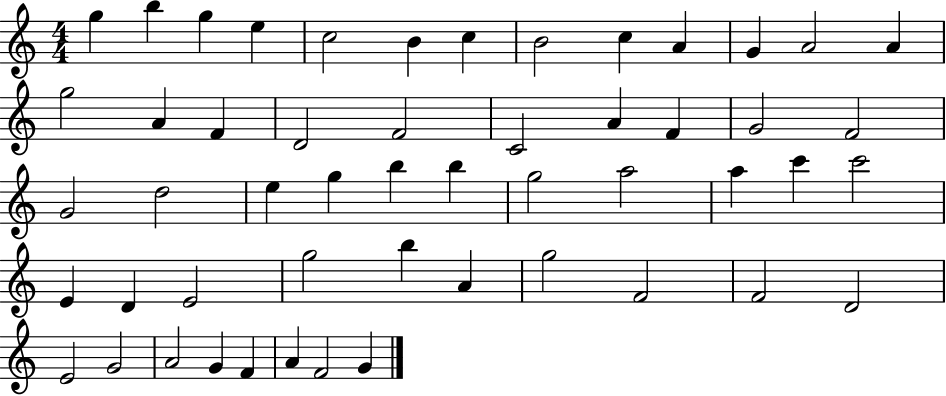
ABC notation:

X:1
T:
M:4/4
L:1/8
K:C
g2 b2 g2 e2 | c4 B2 c2 | B4 c2 A2 | G2 A4 A2 |
g4 A2 F2 | D4 F4 | C4 A2 F2 | G4 F4 |
G4 d4 | e2 g2 b2 b2 | g4 a4 | a2 c'2 c'4 |
E2 D2 E4 | g4 b2 A2 | g4 F4 | F4 D4 |
E4 G4 | A4 G2 F2 | A2 F4 G2 |]